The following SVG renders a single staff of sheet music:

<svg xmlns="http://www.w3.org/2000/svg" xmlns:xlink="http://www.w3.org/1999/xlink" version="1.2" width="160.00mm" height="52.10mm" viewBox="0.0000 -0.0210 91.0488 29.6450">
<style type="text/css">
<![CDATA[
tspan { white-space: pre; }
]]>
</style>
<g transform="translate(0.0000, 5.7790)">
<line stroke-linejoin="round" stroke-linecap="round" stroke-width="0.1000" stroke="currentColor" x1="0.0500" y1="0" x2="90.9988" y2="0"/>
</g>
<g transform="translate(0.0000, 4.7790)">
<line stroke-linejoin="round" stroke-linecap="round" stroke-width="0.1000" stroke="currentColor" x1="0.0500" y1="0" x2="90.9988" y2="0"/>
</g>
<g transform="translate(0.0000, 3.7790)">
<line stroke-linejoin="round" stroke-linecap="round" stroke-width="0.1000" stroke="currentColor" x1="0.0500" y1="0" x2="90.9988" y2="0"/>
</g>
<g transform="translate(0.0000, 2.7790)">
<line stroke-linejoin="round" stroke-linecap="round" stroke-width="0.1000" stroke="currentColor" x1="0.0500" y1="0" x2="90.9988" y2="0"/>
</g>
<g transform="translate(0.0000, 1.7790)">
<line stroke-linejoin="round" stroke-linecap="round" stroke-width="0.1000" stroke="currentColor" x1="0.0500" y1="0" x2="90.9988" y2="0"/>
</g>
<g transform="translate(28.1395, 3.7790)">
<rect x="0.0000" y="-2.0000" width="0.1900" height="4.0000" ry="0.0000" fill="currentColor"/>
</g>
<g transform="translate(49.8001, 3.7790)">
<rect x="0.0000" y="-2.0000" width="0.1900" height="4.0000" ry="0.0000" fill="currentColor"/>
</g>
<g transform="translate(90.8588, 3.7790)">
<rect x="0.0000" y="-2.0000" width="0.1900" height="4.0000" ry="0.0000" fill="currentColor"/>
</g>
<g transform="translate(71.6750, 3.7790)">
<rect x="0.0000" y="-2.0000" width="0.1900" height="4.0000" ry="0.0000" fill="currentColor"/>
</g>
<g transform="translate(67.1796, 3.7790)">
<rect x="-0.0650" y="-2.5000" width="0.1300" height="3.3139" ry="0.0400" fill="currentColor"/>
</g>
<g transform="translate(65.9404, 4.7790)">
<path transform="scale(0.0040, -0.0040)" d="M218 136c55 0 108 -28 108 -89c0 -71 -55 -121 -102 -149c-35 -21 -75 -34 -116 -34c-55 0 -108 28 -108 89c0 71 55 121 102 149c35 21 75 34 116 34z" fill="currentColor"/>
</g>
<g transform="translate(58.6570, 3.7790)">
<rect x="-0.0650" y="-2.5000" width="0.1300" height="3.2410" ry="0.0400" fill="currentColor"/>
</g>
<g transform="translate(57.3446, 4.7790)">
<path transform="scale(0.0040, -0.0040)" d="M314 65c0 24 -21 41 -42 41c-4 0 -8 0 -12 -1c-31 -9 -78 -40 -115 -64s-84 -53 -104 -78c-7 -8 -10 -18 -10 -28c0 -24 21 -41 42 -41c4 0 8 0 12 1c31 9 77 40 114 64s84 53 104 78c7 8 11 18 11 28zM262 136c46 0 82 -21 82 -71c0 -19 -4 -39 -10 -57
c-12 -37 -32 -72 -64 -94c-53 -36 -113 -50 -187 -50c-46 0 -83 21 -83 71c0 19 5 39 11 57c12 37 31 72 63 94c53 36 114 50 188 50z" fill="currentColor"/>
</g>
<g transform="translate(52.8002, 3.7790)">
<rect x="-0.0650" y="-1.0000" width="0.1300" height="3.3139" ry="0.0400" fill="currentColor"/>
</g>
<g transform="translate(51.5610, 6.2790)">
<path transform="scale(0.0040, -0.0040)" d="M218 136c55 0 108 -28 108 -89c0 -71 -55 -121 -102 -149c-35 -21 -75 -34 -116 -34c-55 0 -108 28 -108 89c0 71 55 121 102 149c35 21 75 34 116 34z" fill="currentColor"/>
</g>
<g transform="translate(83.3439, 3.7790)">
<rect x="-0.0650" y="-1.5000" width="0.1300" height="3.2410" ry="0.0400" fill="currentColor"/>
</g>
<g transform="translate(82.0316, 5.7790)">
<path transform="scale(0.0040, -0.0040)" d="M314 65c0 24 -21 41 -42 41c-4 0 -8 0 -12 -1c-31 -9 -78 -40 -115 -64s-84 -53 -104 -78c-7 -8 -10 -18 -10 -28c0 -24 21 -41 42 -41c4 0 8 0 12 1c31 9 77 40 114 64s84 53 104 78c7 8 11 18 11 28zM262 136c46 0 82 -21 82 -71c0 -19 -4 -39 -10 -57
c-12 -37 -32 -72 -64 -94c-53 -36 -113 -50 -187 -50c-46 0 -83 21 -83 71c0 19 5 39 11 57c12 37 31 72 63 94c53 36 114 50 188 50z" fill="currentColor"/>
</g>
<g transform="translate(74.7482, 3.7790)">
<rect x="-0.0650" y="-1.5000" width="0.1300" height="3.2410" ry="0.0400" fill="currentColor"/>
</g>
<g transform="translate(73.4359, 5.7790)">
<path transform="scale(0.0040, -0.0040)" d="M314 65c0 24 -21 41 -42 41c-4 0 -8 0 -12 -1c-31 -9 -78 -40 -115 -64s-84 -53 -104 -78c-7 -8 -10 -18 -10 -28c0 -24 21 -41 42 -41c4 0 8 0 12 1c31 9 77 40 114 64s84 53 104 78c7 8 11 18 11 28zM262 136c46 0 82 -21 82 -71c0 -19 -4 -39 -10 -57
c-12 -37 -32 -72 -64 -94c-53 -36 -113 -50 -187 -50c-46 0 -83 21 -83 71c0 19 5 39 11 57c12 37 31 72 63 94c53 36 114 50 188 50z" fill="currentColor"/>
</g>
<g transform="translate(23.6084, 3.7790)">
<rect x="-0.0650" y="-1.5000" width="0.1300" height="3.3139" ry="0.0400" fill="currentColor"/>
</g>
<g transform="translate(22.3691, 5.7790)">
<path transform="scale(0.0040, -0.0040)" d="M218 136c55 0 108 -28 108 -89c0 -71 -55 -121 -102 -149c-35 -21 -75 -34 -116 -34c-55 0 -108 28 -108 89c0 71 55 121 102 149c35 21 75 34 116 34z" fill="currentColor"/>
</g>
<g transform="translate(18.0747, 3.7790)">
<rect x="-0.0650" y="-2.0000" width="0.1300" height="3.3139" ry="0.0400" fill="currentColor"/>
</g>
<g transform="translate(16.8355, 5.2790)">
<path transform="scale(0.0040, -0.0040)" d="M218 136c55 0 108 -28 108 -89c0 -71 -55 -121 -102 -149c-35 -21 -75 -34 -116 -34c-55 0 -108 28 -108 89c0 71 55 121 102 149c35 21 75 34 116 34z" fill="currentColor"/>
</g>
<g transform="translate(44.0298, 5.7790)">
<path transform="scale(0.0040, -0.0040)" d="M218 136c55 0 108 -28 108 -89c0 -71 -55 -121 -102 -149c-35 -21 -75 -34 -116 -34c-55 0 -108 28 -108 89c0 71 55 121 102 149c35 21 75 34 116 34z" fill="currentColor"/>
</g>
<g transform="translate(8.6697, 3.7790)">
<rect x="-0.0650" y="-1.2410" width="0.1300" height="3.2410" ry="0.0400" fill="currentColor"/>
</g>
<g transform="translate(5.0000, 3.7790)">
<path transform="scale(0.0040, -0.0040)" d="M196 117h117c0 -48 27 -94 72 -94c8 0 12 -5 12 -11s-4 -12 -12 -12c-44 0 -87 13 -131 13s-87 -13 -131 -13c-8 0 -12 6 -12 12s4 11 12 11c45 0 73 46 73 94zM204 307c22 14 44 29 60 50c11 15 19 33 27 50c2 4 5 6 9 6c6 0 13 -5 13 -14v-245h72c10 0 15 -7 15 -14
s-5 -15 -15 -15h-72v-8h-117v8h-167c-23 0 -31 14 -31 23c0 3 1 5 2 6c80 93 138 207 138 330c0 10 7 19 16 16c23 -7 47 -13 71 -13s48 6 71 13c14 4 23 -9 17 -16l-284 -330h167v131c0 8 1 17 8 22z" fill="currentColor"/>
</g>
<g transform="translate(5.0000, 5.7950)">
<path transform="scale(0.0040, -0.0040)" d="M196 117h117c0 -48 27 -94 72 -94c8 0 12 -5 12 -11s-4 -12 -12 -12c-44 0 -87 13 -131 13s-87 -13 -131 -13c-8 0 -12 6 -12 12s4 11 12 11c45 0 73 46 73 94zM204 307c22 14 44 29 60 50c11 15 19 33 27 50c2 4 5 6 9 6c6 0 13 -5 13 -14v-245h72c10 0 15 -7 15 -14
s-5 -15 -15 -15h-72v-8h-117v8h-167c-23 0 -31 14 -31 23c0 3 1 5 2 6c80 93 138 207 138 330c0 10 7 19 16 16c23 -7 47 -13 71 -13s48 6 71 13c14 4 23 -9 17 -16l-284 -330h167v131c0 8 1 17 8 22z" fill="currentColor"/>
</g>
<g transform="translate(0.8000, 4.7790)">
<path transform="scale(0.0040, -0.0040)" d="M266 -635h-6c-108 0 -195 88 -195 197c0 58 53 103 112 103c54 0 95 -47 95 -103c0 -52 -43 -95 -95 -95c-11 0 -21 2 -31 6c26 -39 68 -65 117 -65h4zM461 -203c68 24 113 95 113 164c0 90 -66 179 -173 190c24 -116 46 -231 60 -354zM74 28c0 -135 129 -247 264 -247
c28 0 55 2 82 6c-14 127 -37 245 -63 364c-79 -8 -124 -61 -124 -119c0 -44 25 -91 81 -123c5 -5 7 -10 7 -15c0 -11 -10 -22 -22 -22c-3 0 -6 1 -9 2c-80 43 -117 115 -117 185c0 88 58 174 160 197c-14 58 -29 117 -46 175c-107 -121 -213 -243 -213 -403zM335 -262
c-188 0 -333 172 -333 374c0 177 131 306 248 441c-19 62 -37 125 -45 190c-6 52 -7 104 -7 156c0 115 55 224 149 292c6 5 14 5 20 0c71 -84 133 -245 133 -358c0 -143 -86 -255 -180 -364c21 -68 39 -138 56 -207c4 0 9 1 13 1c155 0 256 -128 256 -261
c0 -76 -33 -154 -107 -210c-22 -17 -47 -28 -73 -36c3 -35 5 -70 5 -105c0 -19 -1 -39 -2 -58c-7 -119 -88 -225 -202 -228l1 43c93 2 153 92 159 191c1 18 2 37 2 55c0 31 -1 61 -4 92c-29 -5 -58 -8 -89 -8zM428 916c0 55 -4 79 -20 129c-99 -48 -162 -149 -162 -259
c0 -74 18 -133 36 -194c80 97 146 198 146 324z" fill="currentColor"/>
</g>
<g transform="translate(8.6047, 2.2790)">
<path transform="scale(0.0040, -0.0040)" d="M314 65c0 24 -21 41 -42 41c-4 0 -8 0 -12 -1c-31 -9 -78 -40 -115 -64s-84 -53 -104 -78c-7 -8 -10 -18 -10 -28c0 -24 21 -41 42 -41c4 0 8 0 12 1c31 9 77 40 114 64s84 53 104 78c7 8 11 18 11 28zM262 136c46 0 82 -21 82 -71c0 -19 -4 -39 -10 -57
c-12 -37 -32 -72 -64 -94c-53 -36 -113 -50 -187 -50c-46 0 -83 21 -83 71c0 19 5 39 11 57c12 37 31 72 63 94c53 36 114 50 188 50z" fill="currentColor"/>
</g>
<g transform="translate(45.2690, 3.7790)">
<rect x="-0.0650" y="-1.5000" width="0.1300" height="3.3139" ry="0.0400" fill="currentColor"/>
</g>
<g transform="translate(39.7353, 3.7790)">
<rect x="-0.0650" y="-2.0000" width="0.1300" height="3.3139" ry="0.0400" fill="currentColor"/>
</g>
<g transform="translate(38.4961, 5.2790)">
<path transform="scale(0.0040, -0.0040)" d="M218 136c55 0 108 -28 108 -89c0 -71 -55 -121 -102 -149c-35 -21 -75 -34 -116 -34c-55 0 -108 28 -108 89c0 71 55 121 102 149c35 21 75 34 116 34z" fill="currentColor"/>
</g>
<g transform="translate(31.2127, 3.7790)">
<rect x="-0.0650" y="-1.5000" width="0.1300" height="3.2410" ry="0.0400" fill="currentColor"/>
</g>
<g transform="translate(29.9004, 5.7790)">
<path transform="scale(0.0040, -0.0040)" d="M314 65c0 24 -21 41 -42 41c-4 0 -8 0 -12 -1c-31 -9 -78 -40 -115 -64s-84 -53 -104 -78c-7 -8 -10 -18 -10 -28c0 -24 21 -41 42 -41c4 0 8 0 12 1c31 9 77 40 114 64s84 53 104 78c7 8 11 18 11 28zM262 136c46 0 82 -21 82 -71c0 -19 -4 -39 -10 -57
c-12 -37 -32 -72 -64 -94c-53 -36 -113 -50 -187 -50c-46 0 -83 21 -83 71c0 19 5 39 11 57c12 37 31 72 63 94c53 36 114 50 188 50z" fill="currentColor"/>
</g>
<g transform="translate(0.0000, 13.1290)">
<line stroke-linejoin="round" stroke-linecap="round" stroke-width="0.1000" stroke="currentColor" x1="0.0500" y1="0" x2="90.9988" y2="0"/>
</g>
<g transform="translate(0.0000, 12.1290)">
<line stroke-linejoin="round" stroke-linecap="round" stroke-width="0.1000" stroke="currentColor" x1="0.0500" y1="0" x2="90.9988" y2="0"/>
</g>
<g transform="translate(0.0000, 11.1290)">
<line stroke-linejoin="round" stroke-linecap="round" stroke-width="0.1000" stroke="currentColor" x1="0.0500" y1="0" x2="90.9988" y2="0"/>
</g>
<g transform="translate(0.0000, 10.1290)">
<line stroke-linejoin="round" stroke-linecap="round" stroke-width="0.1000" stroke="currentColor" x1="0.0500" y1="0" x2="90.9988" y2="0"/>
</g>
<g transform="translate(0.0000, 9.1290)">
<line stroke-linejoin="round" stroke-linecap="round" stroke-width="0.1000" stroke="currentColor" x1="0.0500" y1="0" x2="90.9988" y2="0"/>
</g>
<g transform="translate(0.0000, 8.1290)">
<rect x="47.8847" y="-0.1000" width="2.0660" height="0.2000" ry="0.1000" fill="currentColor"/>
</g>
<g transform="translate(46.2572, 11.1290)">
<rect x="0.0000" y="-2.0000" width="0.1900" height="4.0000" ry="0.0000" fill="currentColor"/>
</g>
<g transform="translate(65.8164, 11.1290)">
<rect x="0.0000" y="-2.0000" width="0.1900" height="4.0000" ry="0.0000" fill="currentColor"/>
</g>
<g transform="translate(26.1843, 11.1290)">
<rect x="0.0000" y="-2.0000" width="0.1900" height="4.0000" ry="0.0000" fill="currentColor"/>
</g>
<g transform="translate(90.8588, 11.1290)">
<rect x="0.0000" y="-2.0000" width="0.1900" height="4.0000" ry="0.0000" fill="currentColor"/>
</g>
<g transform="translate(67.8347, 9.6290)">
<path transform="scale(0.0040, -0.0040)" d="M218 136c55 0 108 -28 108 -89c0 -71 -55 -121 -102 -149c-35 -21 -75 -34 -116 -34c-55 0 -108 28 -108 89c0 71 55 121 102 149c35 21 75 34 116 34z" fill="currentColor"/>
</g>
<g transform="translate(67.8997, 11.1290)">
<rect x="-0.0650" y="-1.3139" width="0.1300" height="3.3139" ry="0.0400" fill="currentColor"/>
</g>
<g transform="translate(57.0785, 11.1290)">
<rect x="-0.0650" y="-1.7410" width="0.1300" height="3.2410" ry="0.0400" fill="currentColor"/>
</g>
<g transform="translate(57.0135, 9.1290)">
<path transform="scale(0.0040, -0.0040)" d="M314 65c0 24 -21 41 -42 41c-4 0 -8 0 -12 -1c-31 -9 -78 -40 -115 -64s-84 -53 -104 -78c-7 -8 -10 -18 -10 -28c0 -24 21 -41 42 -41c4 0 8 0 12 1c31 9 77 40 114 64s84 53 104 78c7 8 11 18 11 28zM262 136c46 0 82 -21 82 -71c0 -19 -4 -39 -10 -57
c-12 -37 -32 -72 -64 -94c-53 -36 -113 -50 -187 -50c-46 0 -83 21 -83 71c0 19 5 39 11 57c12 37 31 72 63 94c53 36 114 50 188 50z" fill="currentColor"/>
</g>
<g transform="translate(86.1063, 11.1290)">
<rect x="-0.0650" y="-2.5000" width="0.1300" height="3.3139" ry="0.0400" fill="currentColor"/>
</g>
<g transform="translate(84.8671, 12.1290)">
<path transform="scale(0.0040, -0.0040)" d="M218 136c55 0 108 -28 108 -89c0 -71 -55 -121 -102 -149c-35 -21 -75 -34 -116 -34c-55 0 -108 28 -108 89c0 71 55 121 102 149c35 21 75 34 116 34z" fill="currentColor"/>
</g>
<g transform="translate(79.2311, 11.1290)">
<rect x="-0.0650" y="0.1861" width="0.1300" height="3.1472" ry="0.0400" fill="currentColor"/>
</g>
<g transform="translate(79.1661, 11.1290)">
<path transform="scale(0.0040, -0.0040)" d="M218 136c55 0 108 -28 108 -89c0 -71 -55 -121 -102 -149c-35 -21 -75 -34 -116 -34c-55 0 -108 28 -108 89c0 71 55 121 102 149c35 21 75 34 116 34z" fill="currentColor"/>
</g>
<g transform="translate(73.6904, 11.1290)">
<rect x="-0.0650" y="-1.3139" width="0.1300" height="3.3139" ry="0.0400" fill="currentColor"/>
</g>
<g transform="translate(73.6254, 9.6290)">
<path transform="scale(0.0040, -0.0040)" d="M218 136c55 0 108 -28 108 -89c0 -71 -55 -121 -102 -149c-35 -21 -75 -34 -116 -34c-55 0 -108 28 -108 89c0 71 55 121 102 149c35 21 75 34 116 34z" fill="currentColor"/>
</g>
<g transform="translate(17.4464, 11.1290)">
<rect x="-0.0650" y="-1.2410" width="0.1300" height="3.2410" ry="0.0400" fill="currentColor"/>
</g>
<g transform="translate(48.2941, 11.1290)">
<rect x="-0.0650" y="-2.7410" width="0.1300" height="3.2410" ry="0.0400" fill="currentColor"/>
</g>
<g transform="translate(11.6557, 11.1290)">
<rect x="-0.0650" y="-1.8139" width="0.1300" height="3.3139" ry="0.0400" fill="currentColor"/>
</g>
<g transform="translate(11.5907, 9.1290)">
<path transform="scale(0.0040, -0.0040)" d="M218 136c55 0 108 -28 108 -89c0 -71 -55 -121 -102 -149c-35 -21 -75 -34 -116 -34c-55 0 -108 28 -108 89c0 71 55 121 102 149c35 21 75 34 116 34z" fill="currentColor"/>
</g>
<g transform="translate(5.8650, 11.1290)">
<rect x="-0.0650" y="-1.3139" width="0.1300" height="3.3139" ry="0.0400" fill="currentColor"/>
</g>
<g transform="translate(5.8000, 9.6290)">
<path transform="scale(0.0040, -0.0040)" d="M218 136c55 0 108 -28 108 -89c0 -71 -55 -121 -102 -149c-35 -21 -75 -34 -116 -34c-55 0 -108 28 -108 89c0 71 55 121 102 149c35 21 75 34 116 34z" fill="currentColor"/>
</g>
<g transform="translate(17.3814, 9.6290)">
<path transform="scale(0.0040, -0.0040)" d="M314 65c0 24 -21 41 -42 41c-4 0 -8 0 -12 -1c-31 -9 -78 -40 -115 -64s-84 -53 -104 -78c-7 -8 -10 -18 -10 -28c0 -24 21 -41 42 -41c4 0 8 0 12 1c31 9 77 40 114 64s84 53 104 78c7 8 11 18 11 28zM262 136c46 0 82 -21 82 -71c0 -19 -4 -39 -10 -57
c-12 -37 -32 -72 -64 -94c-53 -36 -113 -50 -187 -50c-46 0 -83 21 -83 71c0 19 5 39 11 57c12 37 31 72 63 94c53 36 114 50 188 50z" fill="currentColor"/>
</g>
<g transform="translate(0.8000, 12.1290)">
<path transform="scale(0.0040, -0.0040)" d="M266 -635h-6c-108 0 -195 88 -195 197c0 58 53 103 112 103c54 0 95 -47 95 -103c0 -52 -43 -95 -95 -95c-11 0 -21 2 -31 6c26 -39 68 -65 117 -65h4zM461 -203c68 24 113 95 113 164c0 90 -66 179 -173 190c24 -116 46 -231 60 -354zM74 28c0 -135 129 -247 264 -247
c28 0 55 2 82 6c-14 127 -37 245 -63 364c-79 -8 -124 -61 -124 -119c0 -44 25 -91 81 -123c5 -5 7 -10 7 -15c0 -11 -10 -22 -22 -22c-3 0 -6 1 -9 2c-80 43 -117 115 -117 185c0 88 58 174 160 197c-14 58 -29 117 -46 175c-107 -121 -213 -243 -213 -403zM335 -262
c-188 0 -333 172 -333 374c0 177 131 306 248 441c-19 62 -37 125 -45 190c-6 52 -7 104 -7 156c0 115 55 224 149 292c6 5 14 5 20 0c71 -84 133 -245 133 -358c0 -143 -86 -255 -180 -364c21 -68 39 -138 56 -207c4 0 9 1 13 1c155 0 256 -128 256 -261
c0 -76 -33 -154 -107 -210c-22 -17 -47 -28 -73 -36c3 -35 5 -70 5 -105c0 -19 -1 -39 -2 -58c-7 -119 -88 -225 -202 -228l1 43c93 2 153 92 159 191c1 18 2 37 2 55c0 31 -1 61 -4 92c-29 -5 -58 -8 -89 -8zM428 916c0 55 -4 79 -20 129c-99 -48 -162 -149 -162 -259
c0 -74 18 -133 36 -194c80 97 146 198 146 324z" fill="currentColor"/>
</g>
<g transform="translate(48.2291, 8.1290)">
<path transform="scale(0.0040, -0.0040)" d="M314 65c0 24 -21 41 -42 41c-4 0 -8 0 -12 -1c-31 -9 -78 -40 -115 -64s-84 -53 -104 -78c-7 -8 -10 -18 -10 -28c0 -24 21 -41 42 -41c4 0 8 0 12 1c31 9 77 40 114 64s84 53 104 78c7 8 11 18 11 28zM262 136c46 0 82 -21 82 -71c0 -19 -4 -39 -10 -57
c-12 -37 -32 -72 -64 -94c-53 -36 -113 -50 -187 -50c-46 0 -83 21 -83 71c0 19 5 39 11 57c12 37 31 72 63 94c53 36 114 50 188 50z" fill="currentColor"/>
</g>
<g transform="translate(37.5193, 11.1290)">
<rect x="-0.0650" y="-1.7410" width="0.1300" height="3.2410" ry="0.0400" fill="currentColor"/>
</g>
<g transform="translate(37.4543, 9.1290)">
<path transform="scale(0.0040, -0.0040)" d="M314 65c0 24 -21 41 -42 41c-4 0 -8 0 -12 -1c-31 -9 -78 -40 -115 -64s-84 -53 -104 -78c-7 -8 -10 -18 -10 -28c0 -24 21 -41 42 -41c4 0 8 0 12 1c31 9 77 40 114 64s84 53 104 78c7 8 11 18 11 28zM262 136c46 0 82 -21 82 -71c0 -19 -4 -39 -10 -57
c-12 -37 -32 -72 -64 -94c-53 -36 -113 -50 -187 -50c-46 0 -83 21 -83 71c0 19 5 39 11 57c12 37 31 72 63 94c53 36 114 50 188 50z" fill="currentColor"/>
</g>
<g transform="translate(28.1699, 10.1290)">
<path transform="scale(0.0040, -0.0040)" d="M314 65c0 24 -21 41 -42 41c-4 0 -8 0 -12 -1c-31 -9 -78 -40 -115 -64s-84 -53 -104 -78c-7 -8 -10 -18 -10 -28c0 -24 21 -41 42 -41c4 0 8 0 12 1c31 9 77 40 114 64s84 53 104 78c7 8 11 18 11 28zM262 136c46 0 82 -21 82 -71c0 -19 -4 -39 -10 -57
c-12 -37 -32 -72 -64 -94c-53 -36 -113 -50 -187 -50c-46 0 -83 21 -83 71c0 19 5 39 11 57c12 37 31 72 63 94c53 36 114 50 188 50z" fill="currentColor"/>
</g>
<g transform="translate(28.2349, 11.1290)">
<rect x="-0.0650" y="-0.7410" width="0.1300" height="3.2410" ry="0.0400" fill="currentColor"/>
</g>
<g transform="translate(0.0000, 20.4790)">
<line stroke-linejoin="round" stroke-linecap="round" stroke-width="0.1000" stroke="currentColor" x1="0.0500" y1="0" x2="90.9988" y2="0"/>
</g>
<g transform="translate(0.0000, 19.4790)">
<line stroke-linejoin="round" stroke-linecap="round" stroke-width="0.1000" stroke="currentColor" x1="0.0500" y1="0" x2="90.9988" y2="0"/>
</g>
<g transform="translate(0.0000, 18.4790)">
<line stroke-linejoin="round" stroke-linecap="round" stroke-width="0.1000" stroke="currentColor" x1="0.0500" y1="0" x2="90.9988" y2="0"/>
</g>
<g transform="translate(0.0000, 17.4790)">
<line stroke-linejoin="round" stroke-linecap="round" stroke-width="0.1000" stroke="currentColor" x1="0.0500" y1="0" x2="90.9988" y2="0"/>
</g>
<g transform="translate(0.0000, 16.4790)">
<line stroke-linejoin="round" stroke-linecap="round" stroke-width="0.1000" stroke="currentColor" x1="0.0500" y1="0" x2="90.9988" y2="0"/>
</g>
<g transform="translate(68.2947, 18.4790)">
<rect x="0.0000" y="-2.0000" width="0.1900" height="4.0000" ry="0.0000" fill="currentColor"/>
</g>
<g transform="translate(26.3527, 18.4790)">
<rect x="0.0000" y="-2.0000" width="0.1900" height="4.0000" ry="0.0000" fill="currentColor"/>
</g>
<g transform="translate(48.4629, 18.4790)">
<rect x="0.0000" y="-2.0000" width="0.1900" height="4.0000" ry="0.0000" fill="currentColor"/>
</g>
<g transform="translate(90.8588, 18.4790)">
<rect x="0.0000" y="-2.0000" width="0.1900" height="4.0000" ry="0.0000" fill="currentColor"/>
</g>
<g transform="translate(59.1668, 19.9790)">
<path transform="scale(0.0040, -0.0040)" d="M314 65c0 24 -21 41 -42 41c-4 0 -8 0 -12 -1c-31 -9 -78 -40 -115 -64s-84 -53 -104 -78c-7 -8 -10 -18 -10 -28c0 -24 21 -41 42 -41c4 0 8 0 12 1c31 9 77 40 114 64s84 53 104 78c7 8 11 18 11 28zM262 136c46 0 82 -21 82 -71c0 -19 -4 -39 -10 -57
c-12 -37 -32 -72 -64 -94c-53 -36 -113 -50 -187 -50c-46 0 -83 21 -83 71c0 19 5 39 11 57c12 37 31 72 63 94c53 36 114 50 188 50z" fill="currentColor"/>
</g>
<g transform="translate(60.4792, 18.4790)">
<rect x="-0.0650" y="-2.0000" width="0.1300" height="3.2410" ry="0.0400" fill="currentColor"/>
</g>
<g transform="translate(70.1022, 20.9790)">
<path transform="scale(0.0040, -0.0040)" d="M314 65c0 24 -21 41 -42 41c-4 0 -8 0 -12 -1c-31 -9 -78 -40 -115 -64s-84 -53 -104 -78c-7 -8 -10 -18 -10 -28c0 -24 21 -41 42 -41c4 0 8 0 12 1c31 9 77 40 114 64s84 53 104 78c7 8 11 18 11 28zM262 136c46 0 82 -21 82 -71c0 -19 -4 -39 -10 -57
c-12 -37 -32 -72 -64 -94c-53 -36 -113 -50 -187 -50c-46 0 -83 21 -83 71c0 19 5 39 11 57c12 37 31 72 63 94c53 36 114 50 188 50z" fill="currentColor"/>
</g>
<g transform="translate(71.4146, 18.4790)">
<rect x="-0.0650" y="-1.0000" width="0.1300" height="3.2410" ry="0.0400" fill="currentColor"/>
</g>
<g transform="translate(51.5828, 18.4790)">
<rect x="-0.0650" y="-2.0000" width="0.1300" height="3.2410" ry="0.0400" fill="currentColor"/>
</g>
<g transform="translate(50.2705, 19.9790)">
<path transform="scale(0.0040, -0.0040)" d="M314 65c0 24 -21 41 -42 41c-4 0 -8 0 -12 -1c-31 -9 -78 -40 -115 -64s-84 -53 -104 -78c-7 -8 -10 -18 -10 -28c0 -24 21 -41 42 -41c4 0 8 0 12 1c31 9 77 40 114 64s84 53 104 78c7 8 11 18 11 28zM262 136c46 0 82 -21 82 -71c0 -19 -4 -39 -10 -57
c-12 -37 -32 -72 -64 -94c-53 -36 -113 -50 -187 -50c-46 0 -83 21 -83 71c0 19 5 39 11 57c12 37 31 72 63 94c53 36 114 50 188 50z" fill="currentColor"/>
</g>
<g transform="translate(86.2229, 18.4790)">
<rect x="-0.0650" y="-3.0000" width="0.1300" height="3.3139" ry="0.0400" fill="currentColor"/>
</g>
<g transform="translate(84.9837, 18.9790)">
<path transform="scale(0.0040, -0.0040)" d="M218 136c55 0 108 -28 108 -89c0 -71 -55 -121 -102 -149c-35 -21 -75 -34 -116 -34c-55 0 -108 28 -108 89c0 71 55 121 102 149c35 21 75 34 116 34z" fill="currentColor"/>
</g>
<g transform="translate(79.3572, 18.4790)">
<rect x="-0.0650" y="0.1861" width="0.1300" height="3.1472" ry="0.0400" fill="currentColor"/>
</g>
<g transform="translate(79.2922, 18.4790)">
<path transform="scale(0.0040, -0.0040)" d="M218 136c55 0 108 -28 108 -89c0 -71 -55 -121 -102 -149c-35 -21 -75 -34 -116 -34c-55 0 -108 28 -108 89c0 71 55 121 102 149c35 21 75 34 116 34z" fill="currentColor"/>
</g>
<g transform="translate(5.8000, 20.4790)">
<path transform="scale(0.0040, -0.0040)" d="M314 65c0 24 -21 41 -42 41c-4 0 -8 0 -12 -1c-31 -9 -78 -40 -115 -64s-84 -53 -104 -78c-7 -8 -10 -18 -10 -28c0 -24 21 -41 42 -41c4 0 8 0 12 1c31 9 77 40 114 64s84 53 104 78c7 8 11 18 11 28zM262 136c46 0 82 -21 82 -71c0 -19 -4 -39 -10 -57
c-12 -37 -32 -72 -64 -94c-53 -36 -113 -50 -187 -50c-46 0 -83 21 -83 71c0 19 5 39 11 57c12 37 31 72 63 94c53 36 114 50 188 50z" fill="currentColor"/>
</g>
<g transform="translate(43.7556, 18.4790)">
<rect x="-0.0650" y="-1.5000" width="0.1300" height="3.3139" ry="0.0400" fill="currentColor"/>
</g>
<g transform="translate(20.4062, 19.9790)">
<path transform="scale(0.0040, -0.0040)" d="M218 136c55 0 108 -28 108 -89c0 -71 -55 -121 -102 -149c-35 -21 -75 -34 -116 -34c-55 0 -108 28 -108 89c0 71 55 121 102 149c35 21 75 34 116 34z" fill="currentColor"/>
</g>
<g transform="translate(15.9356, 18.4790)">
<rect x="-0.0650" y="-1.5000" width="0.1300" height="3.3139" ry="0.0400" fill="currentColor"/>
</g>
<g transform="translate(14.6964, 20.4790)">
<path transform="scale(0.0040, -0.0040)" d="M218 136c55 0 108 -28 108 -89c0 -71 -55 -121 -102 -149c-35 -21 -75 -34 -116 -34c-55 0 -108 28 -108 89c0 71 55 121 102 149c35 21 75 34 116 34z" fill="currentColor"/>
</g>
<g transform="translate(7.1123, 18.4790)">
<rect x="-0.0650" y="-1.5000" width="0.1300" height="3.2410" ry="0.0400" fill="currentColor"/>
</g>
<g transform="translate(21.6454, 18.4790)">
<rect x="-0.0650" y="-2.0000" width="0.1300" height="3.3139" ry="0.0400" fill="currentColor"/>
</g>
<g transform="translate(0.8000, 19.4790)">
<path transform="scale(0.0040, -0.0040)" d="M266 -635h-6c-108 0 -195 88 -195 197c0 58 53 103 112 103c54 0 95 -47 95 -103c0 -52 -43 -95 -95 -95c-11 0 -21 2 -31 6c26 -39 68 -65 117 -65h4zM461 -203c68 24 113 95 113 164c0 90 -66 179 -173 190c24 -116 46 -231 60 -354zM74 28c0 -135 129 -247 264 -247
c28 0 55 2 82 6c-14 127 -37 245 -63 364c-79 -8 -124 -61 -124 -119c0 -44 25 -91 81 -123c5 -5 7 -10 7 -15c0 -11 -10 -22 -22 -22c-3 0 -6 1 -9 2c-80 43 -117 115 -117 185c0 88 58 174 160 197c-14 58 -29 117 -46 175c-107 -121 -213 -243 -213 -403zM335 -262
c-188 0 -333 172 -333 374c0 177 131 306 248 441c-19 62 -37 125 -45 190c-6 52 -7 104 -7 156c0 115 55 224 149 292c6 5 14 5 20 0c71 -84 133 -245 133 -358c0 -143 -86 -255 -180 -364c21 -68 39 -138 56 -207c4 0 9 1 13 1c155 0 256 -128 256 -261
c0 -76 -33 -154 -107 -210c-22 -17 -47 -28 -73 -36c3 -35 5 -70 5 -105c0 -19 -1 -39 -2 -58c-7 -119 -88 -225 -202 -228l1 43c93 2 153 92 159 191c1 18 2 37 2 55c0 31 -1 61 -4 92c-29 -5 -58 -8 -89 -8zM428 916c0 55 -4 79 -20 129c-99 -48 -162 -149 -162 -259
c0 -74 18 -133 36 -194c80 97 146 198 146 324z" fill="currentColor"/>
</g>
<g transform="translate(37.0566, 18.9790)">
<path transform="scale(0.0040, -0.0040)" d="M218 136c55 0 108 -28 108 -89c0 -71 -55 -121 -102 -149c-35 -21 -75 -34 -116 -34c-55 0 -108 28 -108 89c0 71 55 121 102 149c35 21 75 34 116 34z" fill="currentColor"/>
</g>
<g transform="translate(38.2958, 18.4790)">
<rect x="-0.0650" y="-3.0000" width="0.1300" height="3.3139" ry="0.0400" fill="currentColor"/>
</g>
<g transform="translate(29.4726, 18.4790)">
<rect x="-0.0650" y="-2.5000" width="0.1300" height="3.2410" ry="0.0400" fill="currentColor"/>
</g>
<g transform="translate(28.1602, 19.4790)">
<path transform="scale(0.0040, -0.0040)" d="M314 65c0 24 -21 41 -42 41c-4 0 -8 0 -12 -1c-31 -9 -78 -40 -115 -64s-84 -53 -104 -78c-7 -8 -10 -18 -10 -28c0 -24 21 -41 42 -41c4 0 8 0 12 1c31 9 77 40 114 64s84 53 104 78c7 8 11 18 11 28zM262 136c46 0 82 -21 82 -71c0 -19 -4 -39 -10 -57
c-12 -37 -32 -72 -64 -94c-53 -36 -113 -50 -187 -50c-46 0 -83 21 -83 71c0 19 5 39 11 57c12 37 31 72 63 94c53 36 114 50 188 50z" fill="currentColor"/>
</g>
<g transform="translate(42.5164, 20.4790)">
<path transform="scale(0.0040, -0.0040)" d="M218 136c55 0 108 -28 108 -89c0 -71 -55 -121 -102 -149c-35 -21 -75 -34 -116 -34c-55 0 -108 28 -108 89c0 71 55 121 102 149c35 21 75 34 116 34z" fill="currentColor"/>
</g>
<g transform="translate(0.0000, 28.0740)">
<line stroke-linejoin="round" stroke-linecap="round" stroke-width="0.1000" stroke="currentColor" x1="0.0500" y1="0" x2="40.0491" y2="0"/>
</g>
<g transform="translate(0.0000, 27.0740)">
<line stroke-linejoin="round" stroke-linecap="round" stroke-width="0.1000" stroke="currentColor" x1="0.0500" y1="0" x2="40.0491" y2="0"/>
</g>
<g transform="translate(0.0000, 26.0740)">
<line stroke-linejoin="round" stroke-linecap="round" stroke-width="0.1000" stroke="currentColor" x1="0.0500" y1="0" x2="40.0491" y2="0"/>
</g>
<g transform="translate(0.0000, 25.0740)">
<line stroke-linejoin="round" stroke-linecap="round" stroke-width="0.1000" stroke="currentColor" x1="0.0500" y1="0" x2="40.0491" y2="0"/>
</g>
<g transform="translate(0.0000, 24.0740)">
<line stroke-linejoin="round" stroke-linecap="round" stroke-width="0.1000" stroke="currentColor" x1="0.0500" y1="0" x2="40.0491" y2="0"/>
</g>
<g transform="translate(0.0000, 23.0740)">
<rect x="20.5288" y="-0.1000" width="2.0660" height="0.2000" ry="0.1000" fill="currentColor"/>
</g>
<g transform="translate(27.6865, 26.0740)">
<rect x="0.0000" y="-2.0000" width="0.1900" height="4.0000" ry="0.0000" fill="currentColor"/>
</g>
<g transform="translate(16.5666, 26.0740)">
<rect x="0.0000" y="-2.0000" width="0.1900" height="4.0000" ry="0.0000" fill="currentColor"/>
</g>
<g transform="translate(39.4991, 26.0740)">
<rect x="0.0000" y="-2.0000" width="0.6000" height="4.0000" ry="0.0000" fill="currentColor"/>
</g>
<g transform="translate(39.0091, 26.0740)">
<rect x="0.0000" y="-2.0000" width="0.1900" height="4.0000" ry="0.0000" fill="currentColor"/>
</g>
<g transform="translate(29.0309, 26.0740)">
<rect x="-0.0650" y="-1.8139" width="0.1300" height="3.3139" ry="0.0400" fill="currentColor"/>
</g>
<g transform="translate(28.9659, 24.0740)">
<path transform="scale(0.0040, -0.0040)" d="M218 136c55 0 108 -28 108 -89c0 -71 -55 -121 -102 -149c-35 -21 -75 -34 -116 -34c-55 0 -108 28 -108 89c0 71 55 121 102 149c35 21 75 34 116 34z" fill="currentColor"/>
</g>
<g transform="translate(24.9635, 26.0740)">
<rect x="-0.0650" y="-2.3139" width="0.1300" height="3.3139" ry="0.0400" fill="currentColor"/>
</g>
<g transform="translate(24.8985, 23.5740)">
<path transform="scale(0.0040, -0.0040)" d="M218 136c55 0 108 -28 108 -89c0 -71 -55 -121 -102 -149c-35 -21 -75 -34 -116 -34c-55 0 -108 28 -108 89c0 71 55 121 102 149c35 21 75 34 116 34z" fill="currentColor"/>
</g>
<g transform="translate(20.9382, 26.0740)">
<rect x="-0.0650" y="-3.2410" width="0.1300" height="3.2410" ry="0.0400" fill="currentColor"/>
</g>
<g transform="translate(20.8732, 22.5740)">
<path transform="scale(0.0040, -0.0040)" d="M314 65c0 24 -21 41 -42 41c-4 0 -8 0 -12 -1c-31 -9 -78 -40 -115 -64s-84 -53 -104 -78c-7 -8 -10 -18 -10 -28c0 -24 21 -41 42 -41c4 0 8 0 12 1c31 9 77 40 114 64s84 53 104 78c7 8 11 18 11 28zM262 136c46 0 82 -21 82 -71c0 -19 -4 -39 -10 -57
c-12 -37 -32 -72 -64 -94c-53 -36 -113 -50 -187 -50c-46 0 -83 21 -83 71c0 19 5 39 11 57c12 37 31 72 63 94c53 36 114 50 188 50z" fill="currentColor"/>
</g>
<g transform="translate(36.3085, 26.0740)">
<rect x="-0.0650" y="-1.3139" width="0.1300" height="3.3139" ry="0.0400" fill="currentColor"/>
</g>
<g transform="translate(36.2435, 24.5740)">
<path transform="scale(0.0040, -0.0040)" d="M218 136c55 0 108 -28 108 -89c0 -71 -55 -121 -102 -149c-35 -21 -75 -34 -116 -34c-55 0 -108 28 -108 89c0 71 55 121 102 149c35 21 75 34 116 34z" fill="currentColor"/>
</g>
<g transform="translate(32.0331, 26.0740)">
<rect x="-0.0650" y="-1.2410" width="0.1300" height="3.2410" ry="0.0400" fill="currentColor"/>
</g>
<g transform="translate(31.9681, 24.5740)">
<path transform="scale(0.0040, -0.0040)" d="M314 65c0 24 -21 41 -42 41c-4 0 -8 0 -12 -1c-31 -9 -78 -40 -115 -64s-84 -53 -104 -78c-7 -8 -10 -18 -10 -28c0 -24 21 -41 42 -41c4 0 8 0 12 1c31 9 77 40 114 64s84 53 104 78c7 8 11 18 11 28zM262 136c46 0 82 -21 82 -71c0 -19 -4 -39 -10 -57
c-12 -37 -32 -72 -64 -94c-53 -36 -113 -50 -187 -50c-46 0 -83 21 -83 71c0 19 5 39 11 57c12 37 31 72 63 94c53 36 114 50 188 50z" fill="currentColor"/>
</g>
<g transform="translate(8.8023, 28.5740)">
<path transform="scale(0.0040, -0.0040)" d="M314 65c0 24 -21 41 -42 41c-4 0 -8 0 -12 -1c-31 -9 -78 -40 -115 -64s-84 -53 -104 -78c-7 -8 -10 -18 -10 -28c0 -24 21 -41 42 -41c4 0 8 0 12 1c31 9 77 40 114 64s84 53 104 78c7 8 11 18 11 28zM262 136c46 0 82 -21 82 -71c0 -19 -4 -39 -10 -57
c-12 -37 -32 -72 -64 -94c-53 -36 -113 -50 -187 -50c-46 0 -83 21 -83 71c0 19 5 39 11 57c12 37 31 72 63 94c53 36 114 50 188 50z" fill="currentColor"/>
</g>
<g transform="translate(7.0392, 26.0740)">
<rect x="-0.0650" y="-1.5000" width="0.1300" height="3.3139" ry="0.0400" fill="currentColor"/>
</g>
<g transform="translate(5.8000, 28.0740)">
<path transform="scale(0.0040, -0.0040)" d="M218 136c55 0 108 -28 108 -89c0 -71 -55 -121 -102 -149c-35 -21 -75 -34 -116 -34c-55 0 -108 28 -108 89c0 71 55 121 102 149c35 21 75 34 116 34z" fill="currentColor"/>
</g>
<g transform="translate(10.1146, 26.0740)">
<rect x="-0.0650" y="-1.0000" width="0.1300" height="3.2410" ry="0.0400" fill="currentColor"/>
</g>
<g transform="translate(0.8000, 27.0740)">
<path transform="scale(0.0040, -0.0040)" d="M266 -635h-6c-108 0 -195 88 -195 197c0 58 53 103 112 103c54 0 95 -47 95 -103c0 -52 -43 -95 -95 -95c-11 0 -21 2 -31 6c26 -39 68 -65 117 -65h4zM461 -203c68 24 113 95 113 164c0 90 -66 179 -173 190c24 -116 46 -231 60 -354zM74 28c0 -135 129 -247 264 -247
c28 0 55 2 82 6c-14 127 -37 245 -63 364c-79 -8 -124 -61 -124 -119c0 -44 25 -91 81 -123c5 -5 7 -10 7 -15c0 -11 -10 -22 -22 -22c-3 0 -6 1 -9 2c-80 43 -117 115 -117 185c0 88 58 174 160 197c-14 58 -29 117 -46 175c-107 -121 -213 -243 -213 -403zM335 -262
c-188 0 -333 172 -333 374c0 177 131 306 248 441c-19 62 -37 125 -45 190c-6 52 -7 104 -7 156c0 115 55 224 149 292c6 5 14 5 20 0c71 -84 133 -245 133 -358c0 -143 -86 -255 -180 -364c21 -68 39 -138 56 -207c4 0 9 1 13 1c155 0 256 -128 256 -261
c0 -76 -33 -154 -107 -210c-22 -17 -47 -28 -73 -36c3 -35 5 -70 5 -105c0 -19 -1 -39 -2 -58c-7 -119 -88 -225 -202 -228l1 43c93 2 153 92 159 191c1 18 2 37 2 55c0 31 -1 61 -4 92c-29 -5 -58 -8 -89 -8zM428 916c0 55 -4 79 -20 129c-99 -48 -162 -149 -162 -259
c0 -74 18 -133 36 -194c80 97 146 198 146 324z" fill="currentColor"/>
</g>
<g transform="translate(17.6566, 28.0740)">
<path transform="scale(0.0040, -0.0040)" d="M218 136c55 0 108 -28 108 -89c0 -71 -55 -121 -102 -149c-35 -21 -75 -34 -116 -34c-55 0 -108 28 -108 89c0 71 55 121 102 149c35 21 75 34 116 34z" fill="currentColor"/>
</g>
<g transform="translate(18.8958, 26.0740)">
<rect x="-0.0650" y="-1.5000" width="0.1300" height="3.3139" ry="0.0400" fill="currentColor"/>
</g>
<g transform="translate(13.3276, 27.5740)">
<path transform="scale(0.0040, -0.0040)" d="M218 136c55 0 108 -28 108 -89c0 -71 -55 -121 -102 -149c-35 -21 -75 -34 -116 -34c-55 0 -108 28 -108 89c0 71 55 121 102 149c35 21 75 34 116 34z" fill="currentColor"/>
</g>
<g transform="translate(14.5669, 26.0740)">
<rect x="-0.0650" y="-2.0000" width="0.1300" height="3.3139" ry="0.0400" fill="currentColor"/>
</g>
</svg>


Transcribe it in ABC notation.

X:1
T:
M:4/4
L:1/8
K:C
e4 F2 E2 | E4 F2 E2 | D2 G4 G2 | E4 E4 |
e2 f2 e4 | d4 f4 | a4 f4 | e2 e2 B2 G2 |
E4 E2 F2 | G4 A2 E2 | F4 F4 | D4 B2 A2 |
E2 D4 F2 | E2 b4 g2 | f2 e4 e2 |]